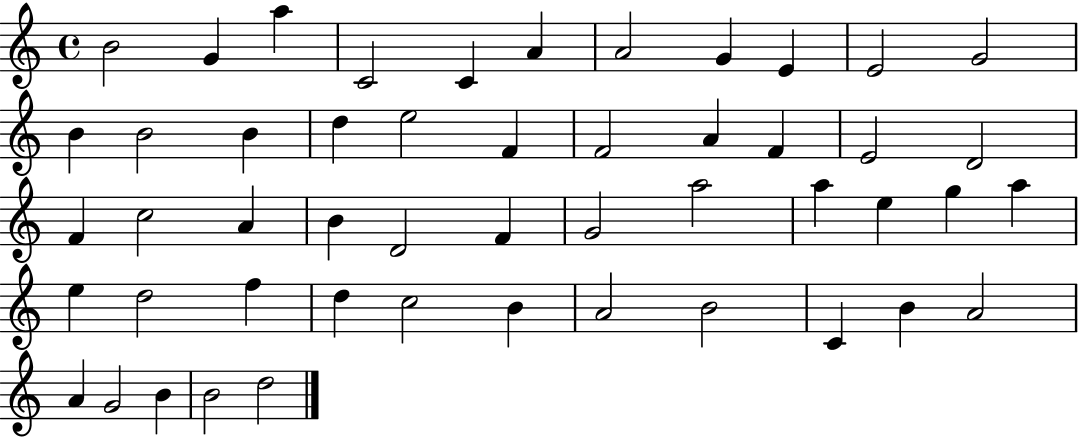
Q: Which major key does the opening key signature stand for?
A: C major